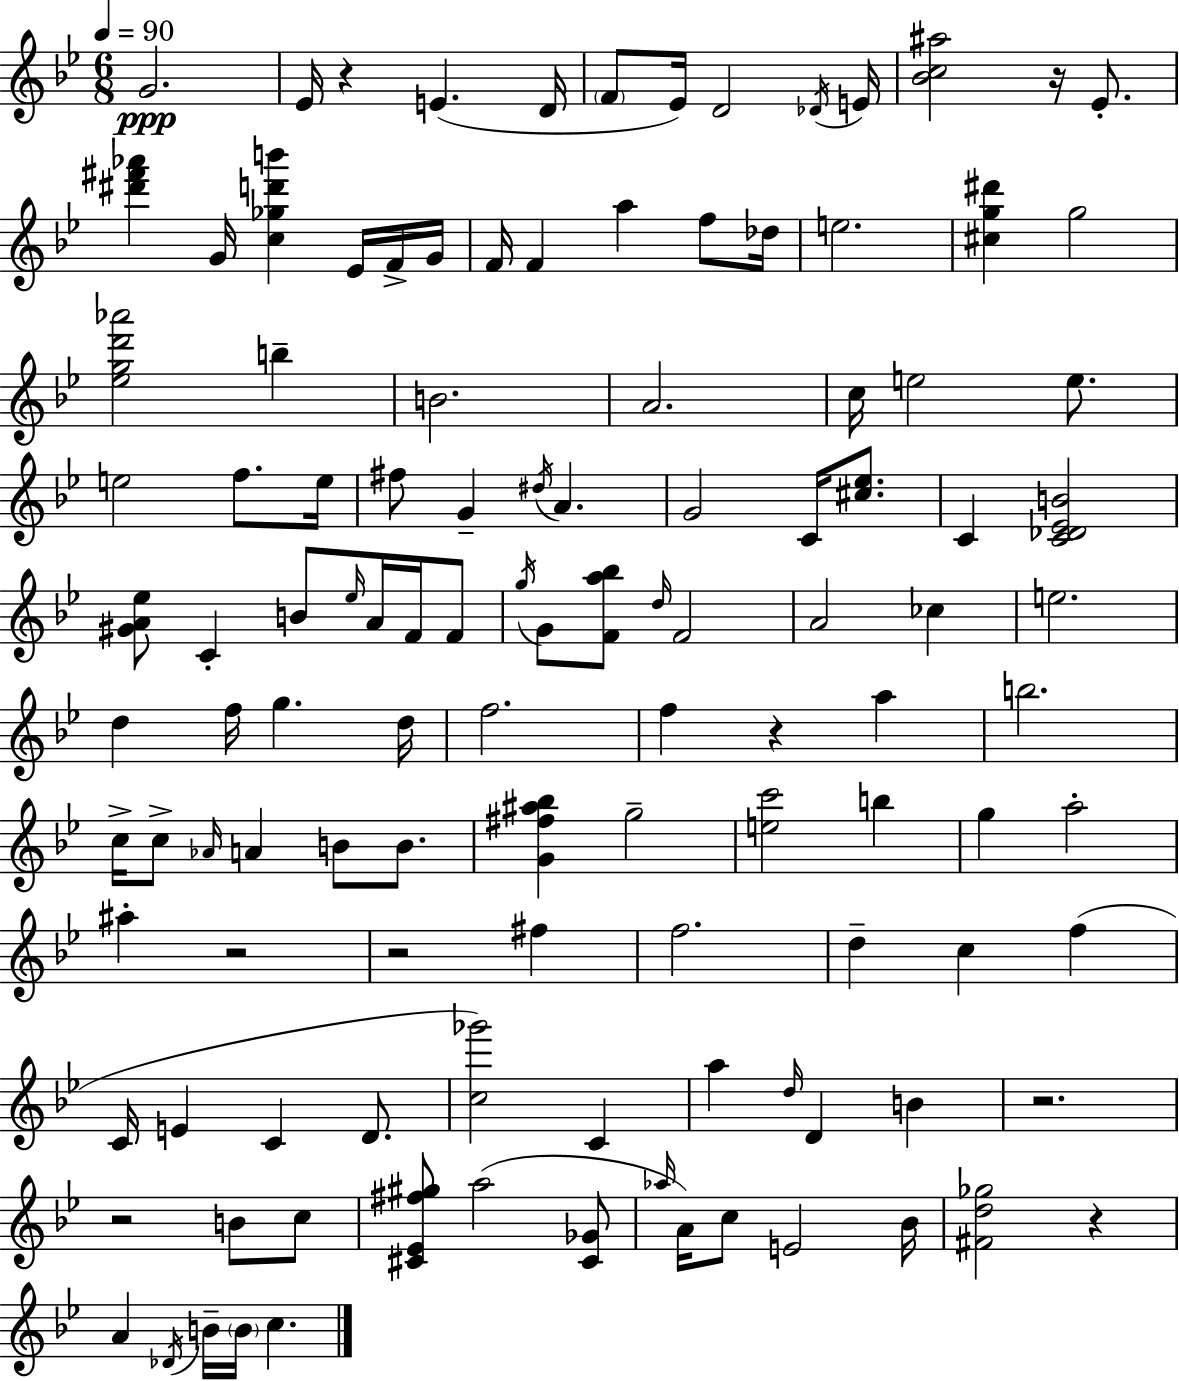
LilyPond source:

{
  \clef treble
  \numericTimeSignature
  \time 6/8
  \key bes \major
  \tempo 4 = 90
  g'2.\ppp | ees'16 r4 e'4.( d'16 | \parenthesize f'8 ees'16) d'2 \acciaccatura { des'16 } e'16 | <bes' c'' ais''>2 r16 ees'8.-. | \break <dis''' fis''' aes'''>4 g'16 <c'' ges'' d''' b'''>4 ees'16 f'16-> g'16 | f'16 f'4 a''4 f''8 des''16 | e''2. | <cis'' g'' dis'''>4 g''2 | \break <ees'' g'' d''' aes'''>2 b''4-- | b'2. | a'2. | c''16 e''2 e''8. | \break e''2 f''8. e''16 | fis''8 g'4-- \acciaccatura { dis''16 } a'4. | g'2 c'16 <cis'' ees''>8. | c'4 <c' des' ees' b'>2 | \break <gis' a' ees''>8 c'4-. b'8 \grace { ees''16 } a'16 f'16 f'8 | \acciaccatura { g''16 } g'8 <f' a'' bes''>8 \grace { d''16 } f'2 | a'2 ces''4 | e''2. | \break d''4 f''16 g''4. d''16 | f''2. | f''4 r4 a''4 | b''2. | \break c''16-> c''8-> \grace { aes'16 } a'4 b'8 b'8. | <g' fis'' ais'' bes''>4 g''2-- | <e'' c'''>2 b''4 | g''4 a''2-. | \break ais''4-. r2 | r2 fis''4 | f''2. | d''4-- c''4 f''4( | \break c'16 e'4 c'4 d'8. | <c'' ges'''>2) c'4 | a''4 \grace { d''16 } d'4 b'4 | r2. | \break r2 b'8 c''8 | <cis' ees' fis'' gis''>8 a''2( <cis' ges'>8 | \grace { aes''16 }) a'16 c''8 e'2 bes'16 | <fis' d'' ges''>2 r4 | \break a'4 \acciaccatura { des'16 } b'16-- \parenthesize b'16 c''4. | \bar "|."
}